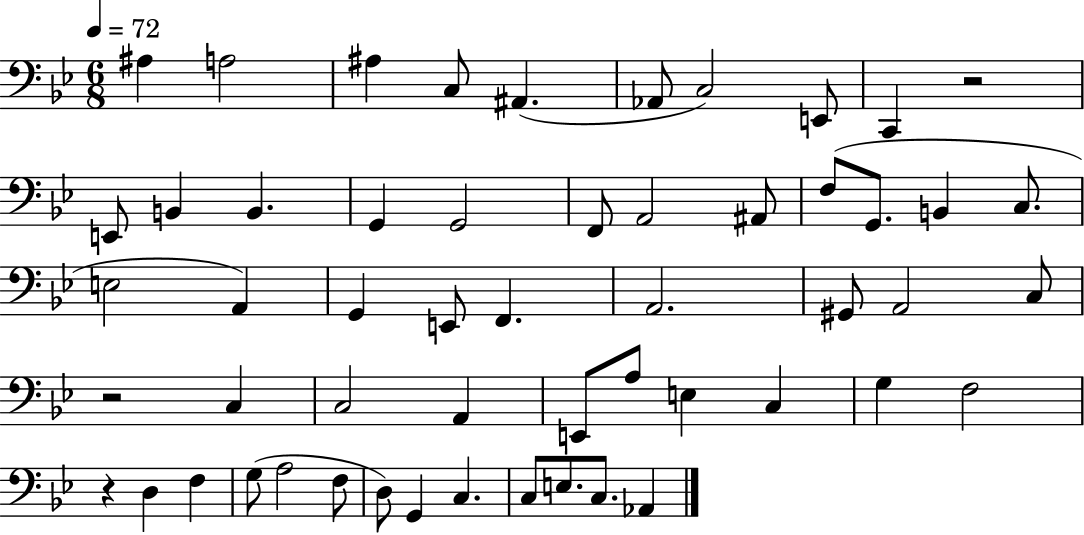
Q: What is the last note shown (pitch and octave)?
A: Ab2